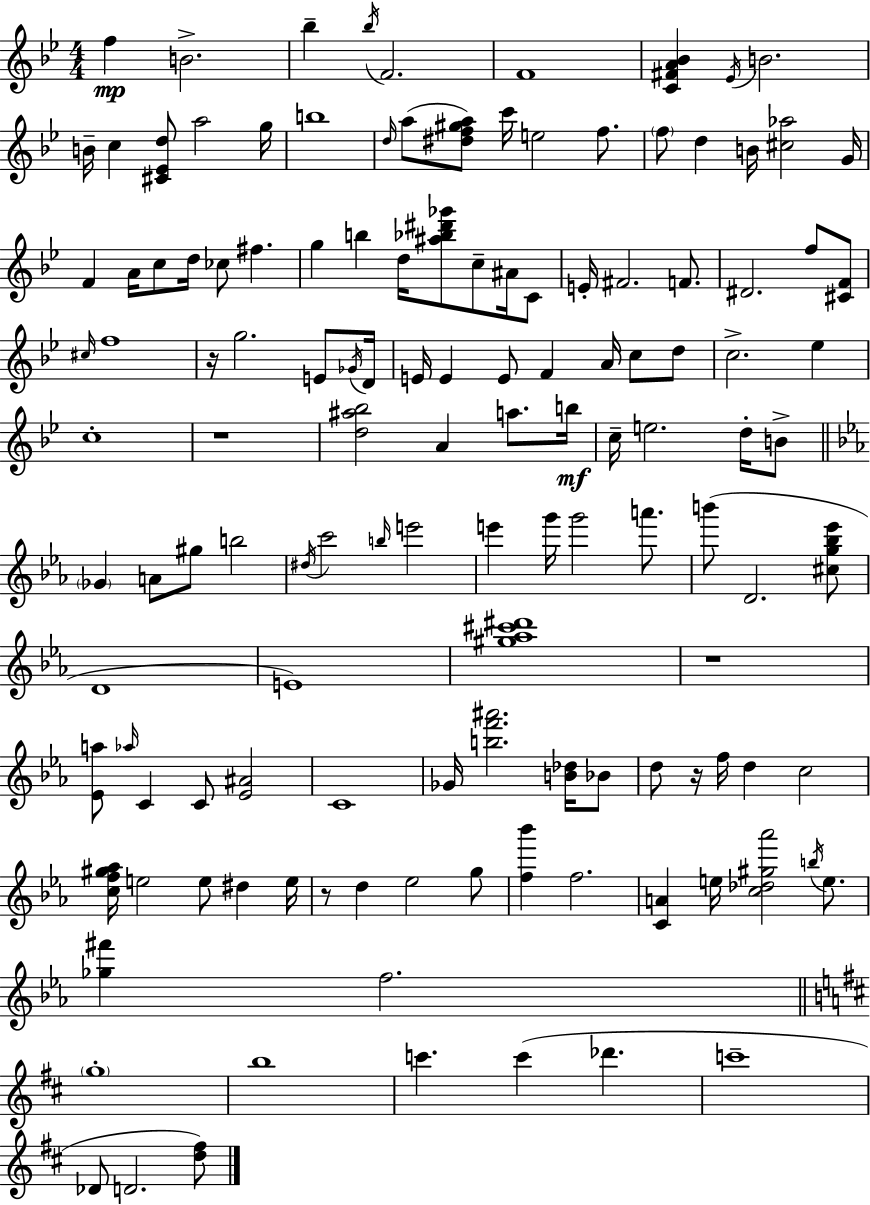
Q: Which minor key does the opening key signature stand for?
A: G minor